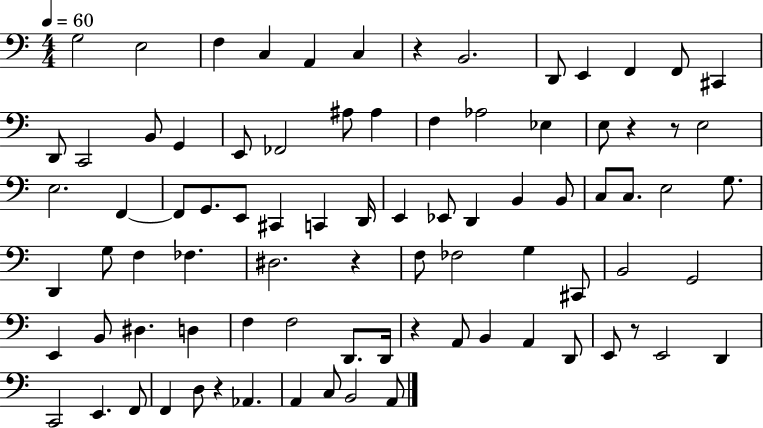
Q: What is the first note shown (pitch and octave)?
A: G3